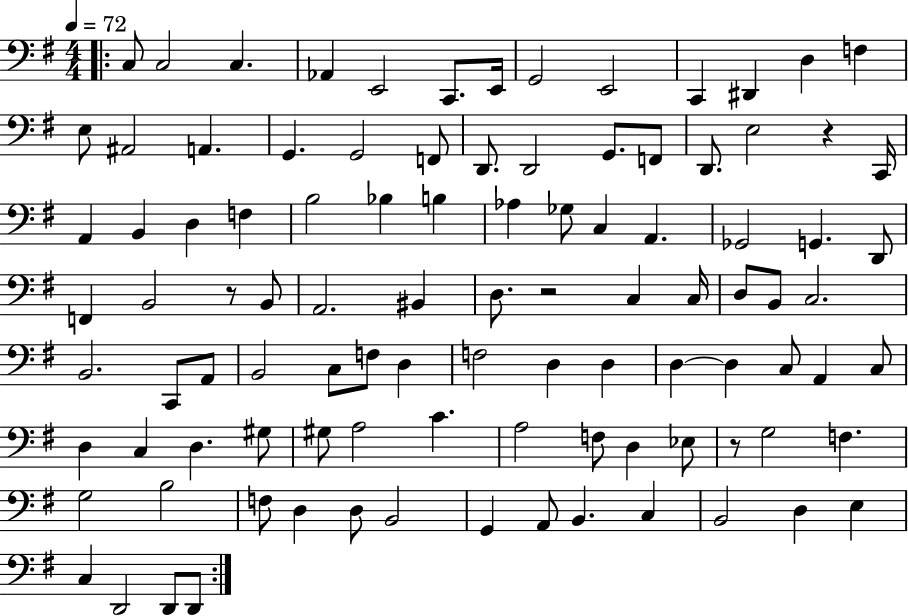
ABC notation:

X:1
T:
M:4/4
L:1/8
Q:1/4=72
K:G clef=bass
|: C, C,4 C,3 | _A,,2 E,,4 C,,3/2 E,,/2 | G,,4 E,,4 | C,,2 ^D,,2 =D,2 =F,2 |
E, ^A,,4 =A,,3 | G,,3 G,,4 =F,, | D,,3/2 D,,4 G,,3/2 =F,, | D,,3/2 E,4 z2 C,,/2 |
A,,2 B,,2 D,2 =F,2 | B,4 _B,2 =B,2 | _A,2 _G, C,2 =A,,3 | _G,,4 =G,,3 D,, |
=F,,2 B,,4 z B,, | A,,6 ^B,,2 | D,3/2 z4 C,2 C,/2 | D, B,, C,6 |
B,,6 C,, A,, | B,,4 C, =F, D,2 | =F,4 D,2 D,2 | D,2- D,2 C, A,,2 C, |
D,2 C,2 D,3 ^G, | ^G, A,4 C3 | A,4 =F, D,2 _E, | z G,4 =F,3 |
G,4 B,4 | =F, D,2 D, B,,4 | G,,2 A,, B,,3 C,2 | B,,4 D,2 E,2 |
C,2 D,,4 D,, D,, :|